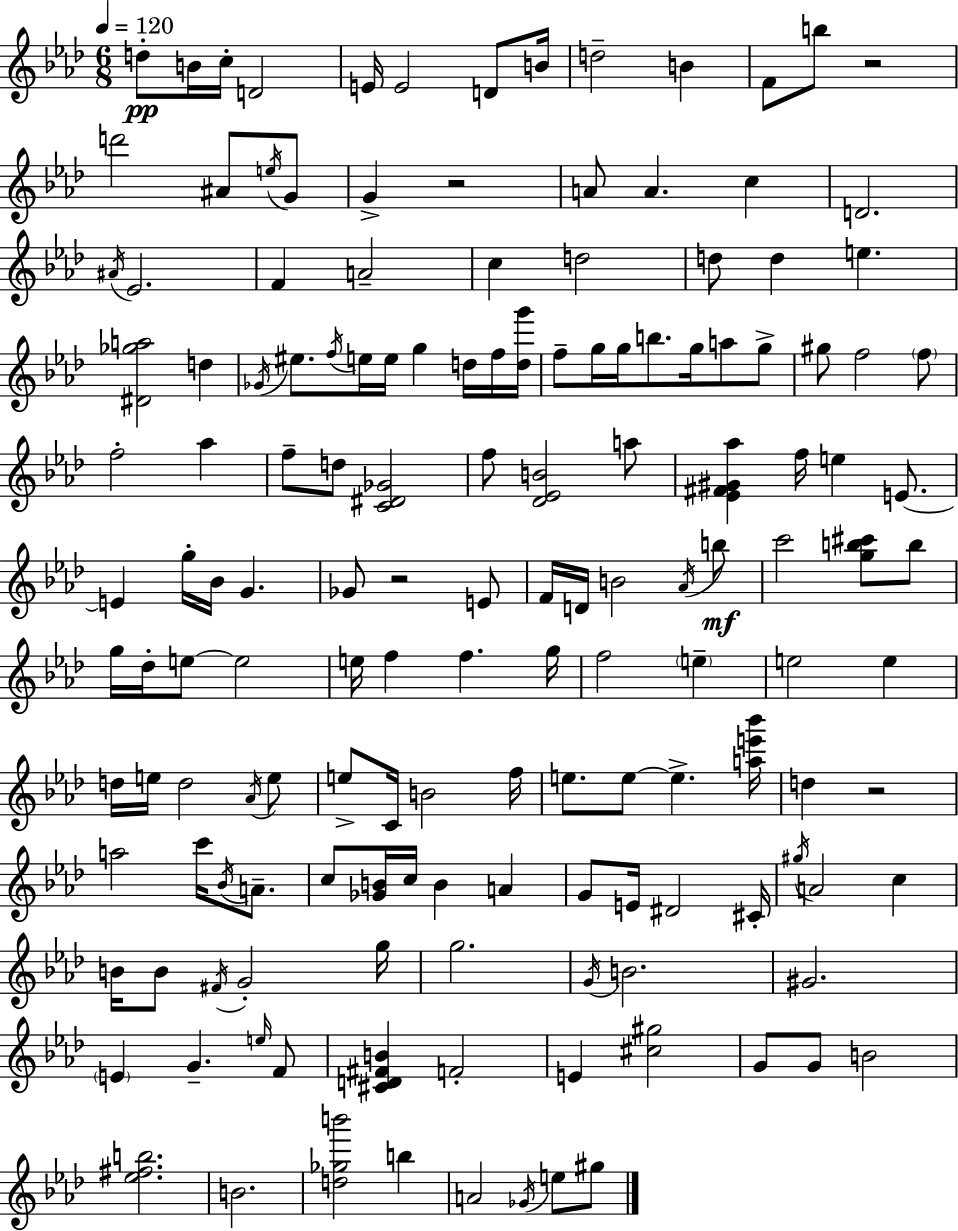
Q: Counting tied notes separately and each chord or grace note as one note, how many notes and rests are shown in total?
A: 151